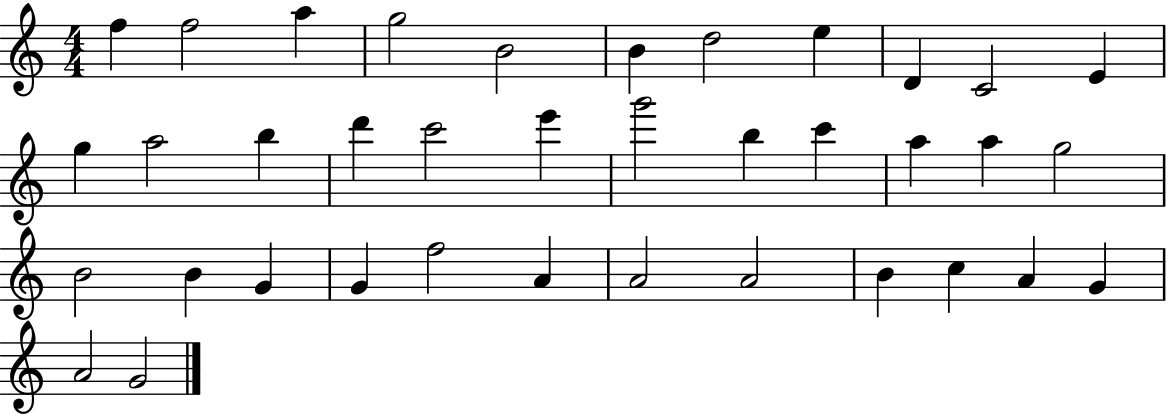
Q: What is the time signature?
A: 4/4